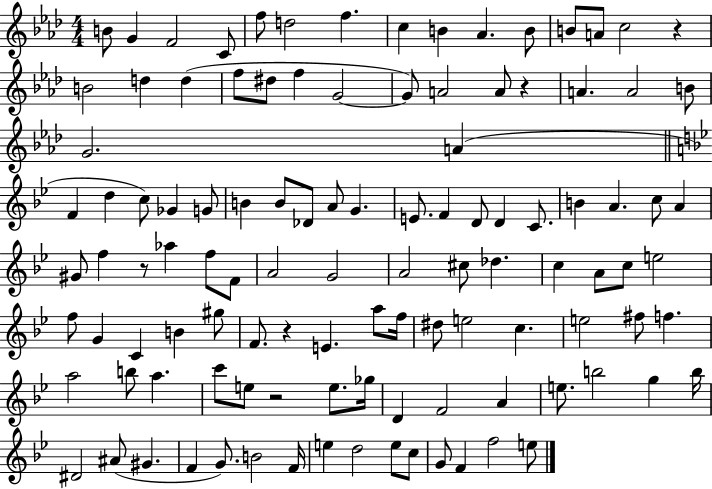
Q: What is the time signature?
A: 4/4